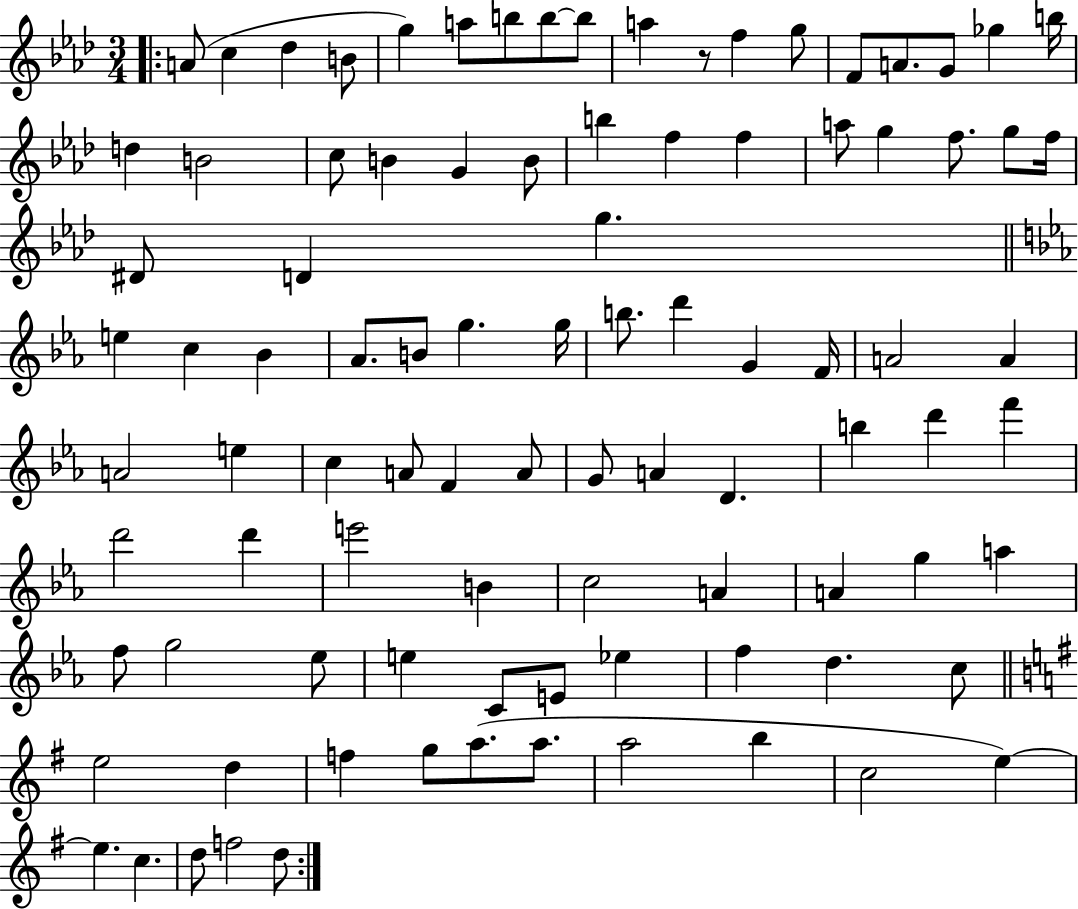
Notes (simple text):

A4/e C5/q Db5/q B4/e G5/q A5/e B5/e B5/e B5/e A5/q R/e F5/q G5/e F4/e A4/e. G4/e Gb5/q B5/s D5/q B4/h C5/e B4/q G4/q B4/e B5/q F5/q F5/q A5/e G5/q F5/e. G5/e F5/s D#4/e D4/q G5/q. E5/q C5/q Bb4/q Ab4/e. B4/e G5/q. G5/s B5/e. D6/q G4/q F4/s A4/h A4/q A4/h E5/q C5/q A4/e F4/q A4/e G4/e A4/q D4/q. B5/q D6/q F6/q D6/h D6/q E6/h B4/q C5/h A4/q A4/q G5/q A5/q F5/e G5/h Eb5/e E5/q C4/e E4/e Eb5/q F5/q D5/q. C5/e E5/h D5/q F5/q G5/e A5/e. A5/e. A5/h B5/q C5/h E5/q E5/q. C5/q. D5/e F5/h D5/e